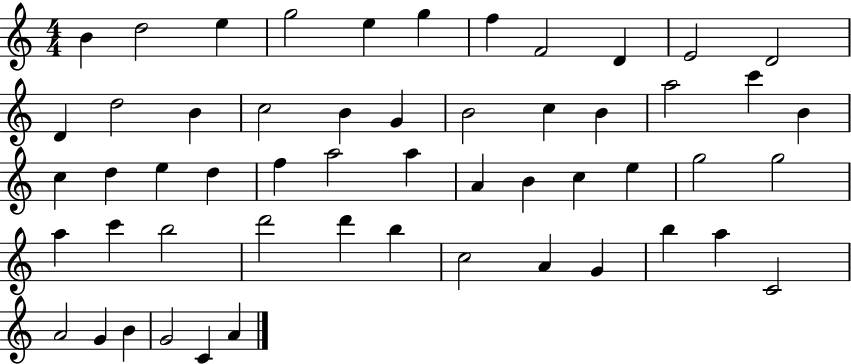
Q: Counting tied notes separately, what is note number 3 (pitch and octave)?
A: E5